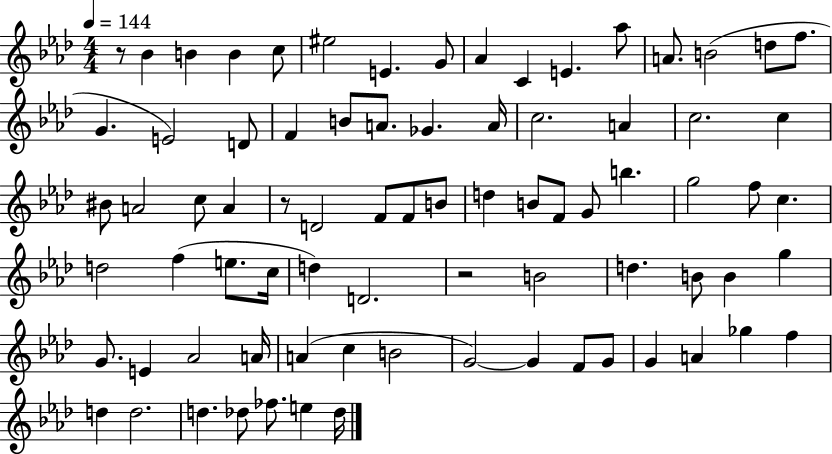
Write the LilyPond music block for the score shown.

{
  \clef treble
  \numericTimeSignature
  \time 4/4
  \key aes \major
  \tempo 4 = 144
  r8 bes'4 b'4 b'4 c''8 | eis''2 e'4. g'8 | aes'4 c'4 e'4. aes''8 | a'8. b'2( d''8 f''8. | \break g'4. e'2) d'8 | f'4 b'8 a'8. ges'4. a'16 | c''2. a'4 | c''2. c''4 | \break bis'8 a'2 c''8 a'4 | r8 d'2 f'8 f'8 b'8 | d''4 b'8 f'8 g'8 b''4. | g''2 f''8 c''4. | \break d''2 f''4( e''8. c''16 | d''4) d'2. | r2 b'2 | d''4. b'8 b'4 g''4 | \break g'8. e'4 aes'2 a'16 | a'4( c''4 b'2 | g'2~) g'4 f'8 g'8 | g'4 a'4 ges''4 f''4 | \break d''4 d''2. | d''4. des''8 fes''8. e''4 des''16 | \bar "|."
}